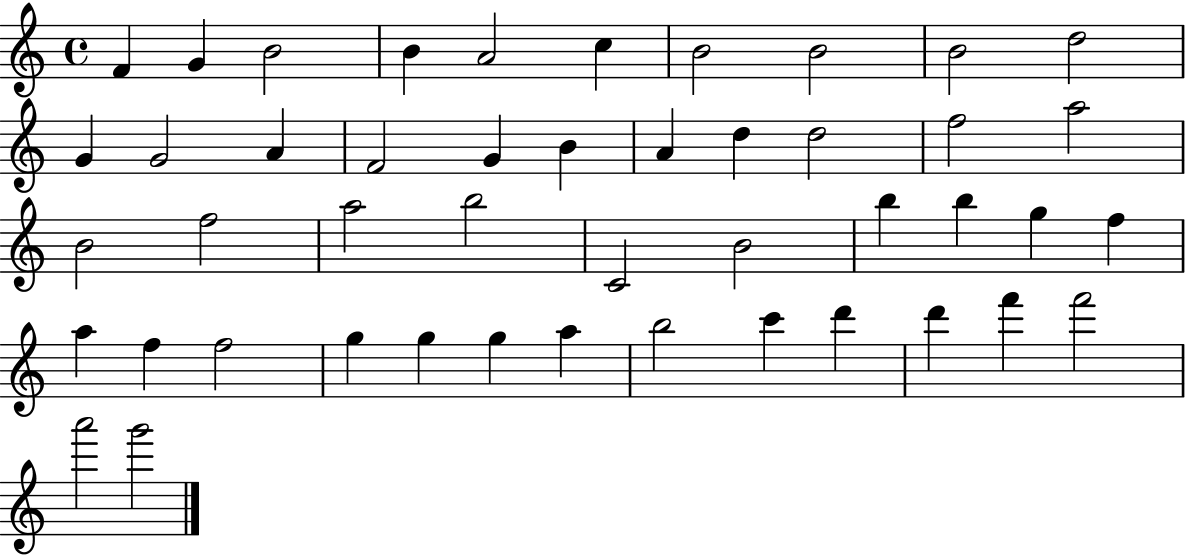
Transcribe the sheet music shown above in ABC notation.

X:1
T:
M:C
L:1/8
K:C
F2 G2 B4 | B2 A4 c2 | B4 B4 | B4 d4 |
G2 G4 A2 | F4 G2 B2 | A2 d2 d4 | f4 a4 |
B4 f4 | a4 b4 | C4 B4 | b2 b2 g2 f2 |
a2 f2 f4 | g2 g2 g2 a2 | b4 c'2 d'2 | d'2 f'2 f'4 |
a'4 g'4 |]